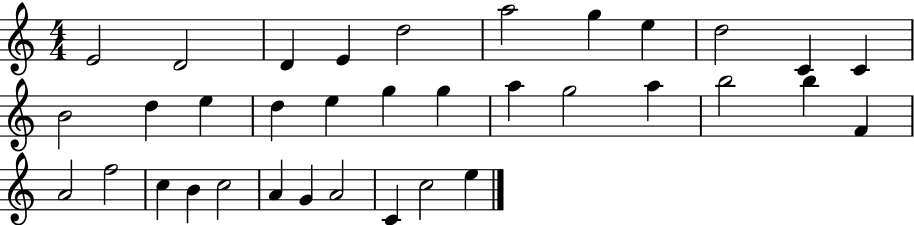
X:1
T:
M:4/4
L:1/8
K:C
E4 D4 | D2 E2 d4 | a4 g2 e2 | d4 C2 C2 |
B4 d2 e2 | d2 e2 g2 g2 | a2 g4 a2 | b4 b2 F2 |
A4 f4 | c2 B2 c4 | A2 G2 A4 | C2 c4 e2 |]